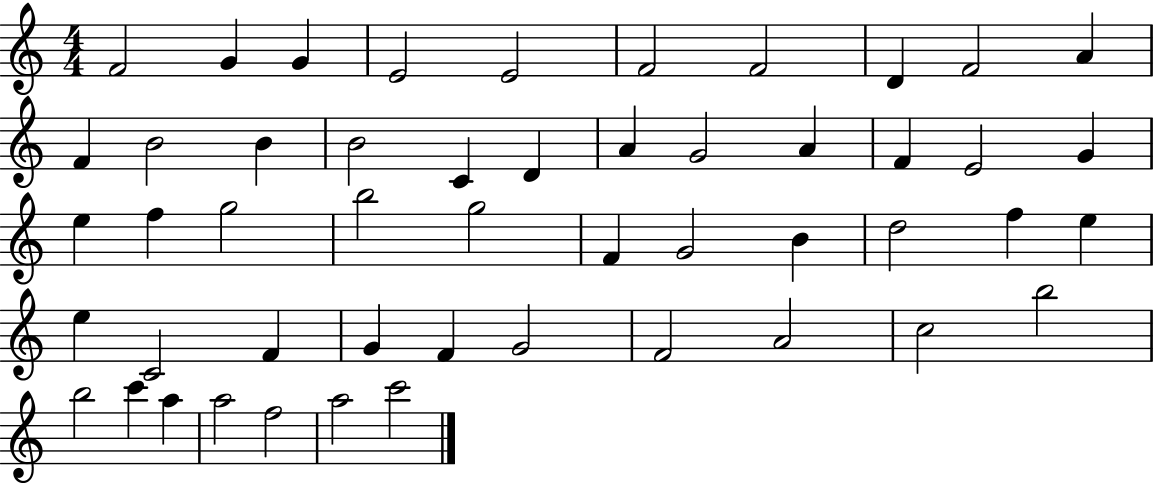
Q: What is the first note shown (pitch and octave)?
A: F4